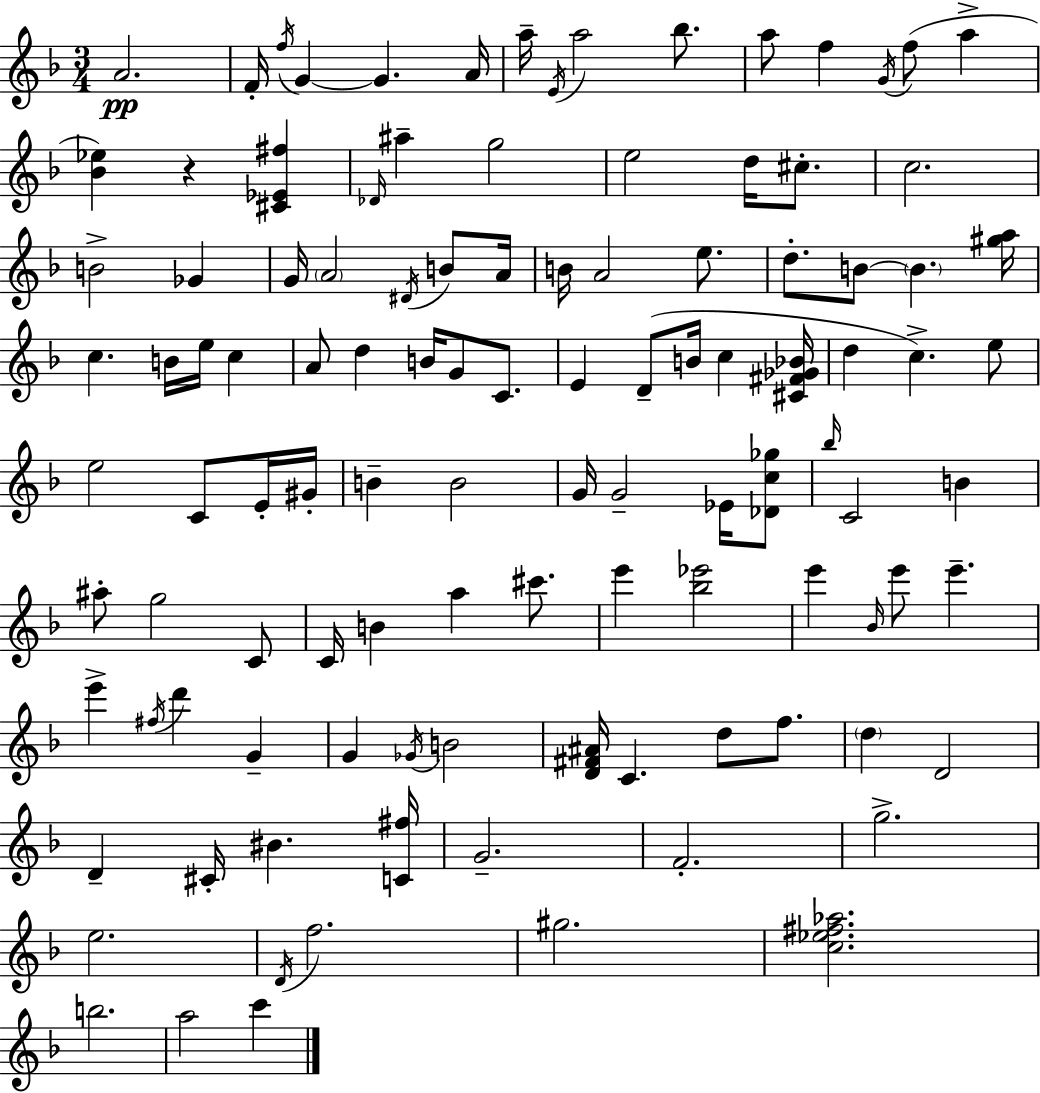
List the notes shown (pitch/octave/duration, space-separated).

A4/h. F4/s {F5/s} G4/q G4/q. A4/s A5/s {E4/s} A5/h Bb5/e. A5/e F5/q {G4/s} F5/e A5/q [Bb4,Eb5]/q R/q [C#4,Eb4,F#5]/q {Db4/s} A#5/q G5/h E5/h D5/s C#5/e. C5/h. B4/h Gb4/q G4/s A4/h {D#4/s} B4/e A4/s B4/s A4/h E5/e. D5/e. B4/e B4/q. [G#5,A5]/s C5/q. B4/s E5/s C5/q A4/e D5/q B4/s G4/e C4/e. E4/q D4/e B4/s C5/q [C#4,F#4,Gb4,Bb4]/s D5/q C5/q. E5/e E5/h C4/e E4/s G#4/s B4/q B4/h G4/s G4/h Eb4/s [Db4,C5,Gb5]/e {Bb5/s} C4/h B4/q A#5/e G5/h C4/e C4/s B4/q A5/q C#6/e. E6/q [Bb5,Eb6]/h E6/q {Bb4/s} E6/e E6/q. E6/q {F#5/s} D6/q G4/q G4/q {Gb4/s} B4/h [D4,F#4,A#4]/s C4/q. D5/e F5/e. D5/q D4/h D4/q C#4/s B#4/q. [C4,F#5]/s G4/h. F4/h. G5/h. E5/h. {D4/s} F5/h. G#5/h. [C5,Eb5,F#5,Ab5]/h. B5/h. A5/h C6/q